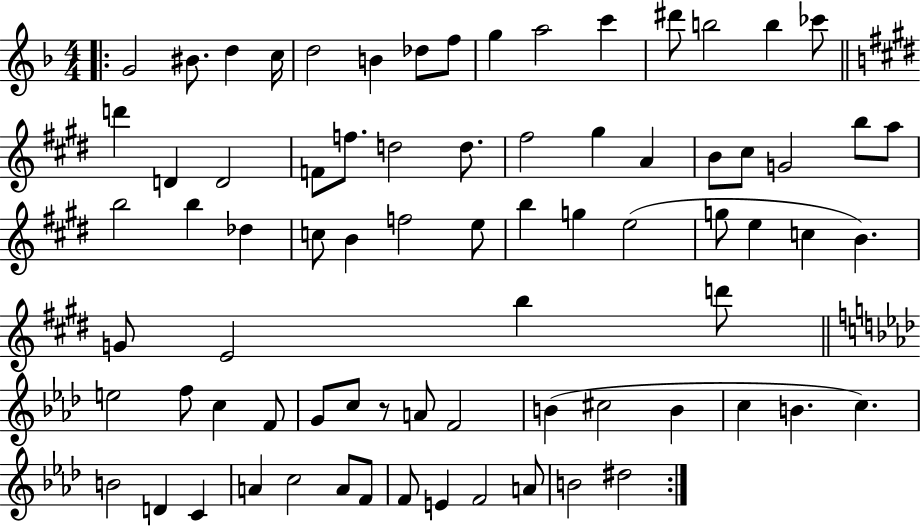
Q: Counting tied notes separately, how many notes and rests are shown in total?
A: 76